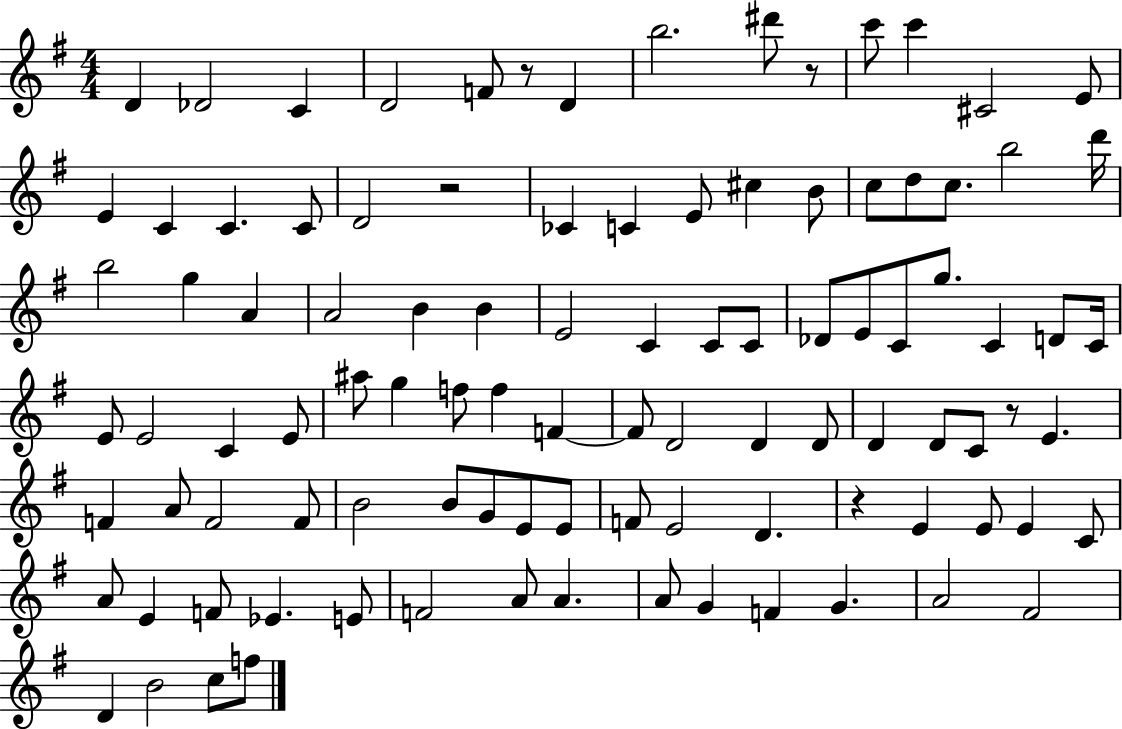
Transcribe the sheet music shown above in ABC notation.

X:1
T:
M:4/4
L:1/8
K:G
D2 _D4 C2 | D4 =F z D2 | b6 ^d' z | c' c'2 ^C4 E |
E2 C2 C3 C | D4 z4 | _C2 =C2 E ^c2 B | c d c3/2 b4 d'/2 |
b4 g2 A2 | A4 B2 B2 | E4 C2 C C | _D E C g3/2 C2 =D C/2 |
E E4 C2 E | ^a g2 =f =f2 =F2- | =F D4 D2 D | D2 D C z E3 |
=F2 A =F4 =F | B4 B G E E | =F E4 D3 | z2 E2 E E2 C |
A E2 =F _E3 =E | =F4 A A3 | A G2 =F2 G3 | A4 F4 |
D2 B4 c =f |]